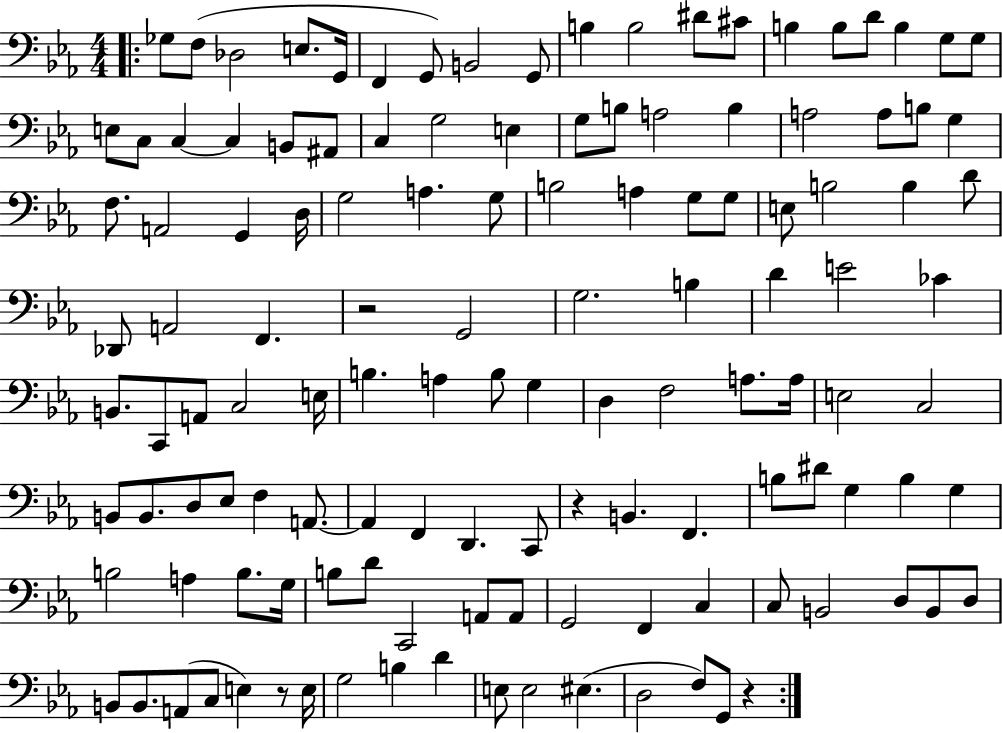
Gb3/e F3/e Db3/h E3/e. G2/s F2/q G2/e B2/h G2/e B3/q B3/h D#4/e C#4/e B3/q B3/e D4/e B3/q G3/e G3/e E3/e C3/e C3/q C3/q B2/e A#2/e C3/q G3/h E3/q G3/e B3/e A3/h B3/q A3/h A3/e B3/e G3/q F3/e. A2/h G2/q D3/s G3/h A3/q. G3/e B3/h A3/q G3/e G3/e E3/e B3/h B3/q D4/e Db2/e A2/h F2/q. R/h G2/h G3/h. B3/q D4/q E4/h Cb4/q B2/e. C2/e A2/e C3/h E3/s B3/q. A3/q B3/e G3/q D3/q F3/h A3/e. A3/s E3/h C3/h B2/e B2/e. D3/e Eb3/e F3/q A2/e. A2/q F2/q D2/q. C2/e R/q B2/q. F2/q. B3/e D#4/e G3/q B3/q G3/q B3/h A3/q B3/e. G3/s B3/e D4/e C2/h A2/e A2/e G2/h F2/q C3/q C3/e B2/h D3/e B2/e D3/e B2/e B2/e. A2/e C3/e E3/q R/e E3/s G3/h B3/q D4/q E3/e E3/h E#3/q. D3/h F3/e G2/e R/q